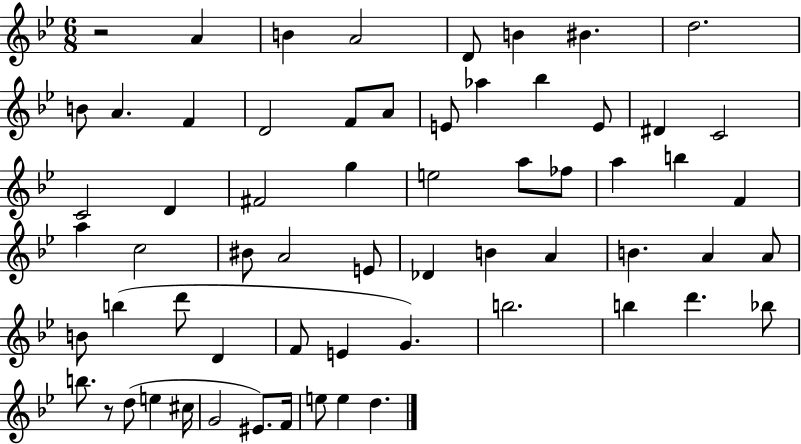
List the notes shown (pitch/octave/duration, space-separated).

R/h A4/q B4/q A4/h D4/e B4/q B#4/q. D5/h. B4/e A4/q. F4/q D4/h F4/e A4/e E4/e Ab5/q Bb5/q E4/e D#4/q C4/h C4/h D4/q F#4/h G5/q E5/h A5/e Fb5/e A5/q B5/q F4/q A5/q C5/h B#4/e A4/h E4/e Db4/q B4/q A4/q B4/q. A4/q A4/e B4/e B5/q D6/e D4/q F4/e E4/q G4/q. B5/h. B5/q D6/q. Bb5/e B5/e. R/e D5/e E5/q C#5/s G4/h E#4/e. F4/s E5/e E5/q D5/q.